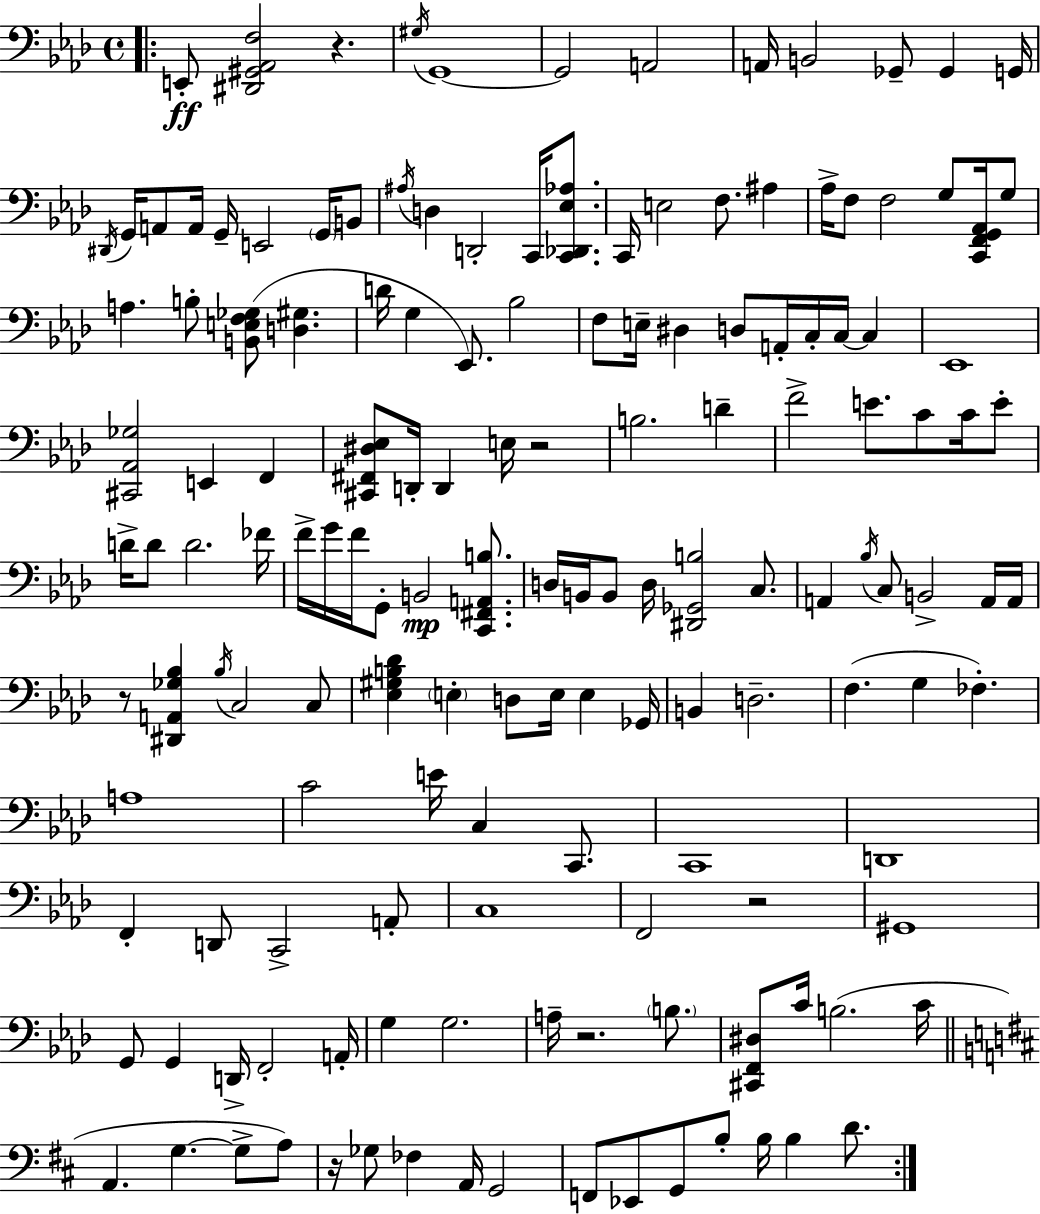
E2/e [D#2,G#2,Ab2,F3]/h R/q. {G#3/s} G2/w G2/h A2/h A2/s B2/h Gb2/e Gb2/q G2/s {D#2/s} G2/s A2/e A2/s G2/s E2/h G2/s B2/e {A#3/s} D3/q D2/h C2/s [C2,Db2,Eb3,Ab3]/e. C2/s E3/h F3/e. A#3/q Ab3/s F3/e F3/h G3/e [C2,F2,G2,Ab2]/s G3/e A3/q. B3/e [B2,E3,F3,Gb3]/e [D3,G#3]/q. D4/s G3/q Eb2/e. Bb3/h F3/e E3/s D#3/q D3/e A2/s C3/s C3/s C3/q Eb2/w [C#2,Ab2,Gb3]/h E2/q F2/q [C#2,F#2,D#3,Eb3]/e D2/s D2/q E3/s R/h B3/h. D4/q F4/h E4/e. C4/e C4/s E4/e D4/s D4/e D4/h. Fb4/s F4/s G4/s F4/s G2/e B2/h [C2,F#2,A2,B3]/e. D3/s B2/s B2/e D3/s [D#2,Gb2,B3]/h C3/e. A2/q {Bb3/s} C3/e B2/h A2/s A2/s R/e [D#2,A2,Gb3,Bb3]/q {Bb3/s} C3/h C3/e [Eb3,G#3,B3,Db4]/q E3/q D3/e E3/s E3/q Gb2/s B2/q D3/h. F3/q. G3/q Fb3/q. A3/w C4/h E4/s C3/q C2/e. C2/w D2/w F2/q D2/e C2/h A2/e C3/w F2/h R/h G#2/w G2/e G2/q D2/s F2/h A2/s G3/q G3/h. A3/s R/h. B3/e. [C#2,F2,D#3]/e C4/s B3/h. C4/s A2/q. G3/q. G3/e A3/e R/s Gb3/e Fb3/q A2/s G2/h F2/e Eb2/e G2/e B3/e B3/s B3/q D4/e.